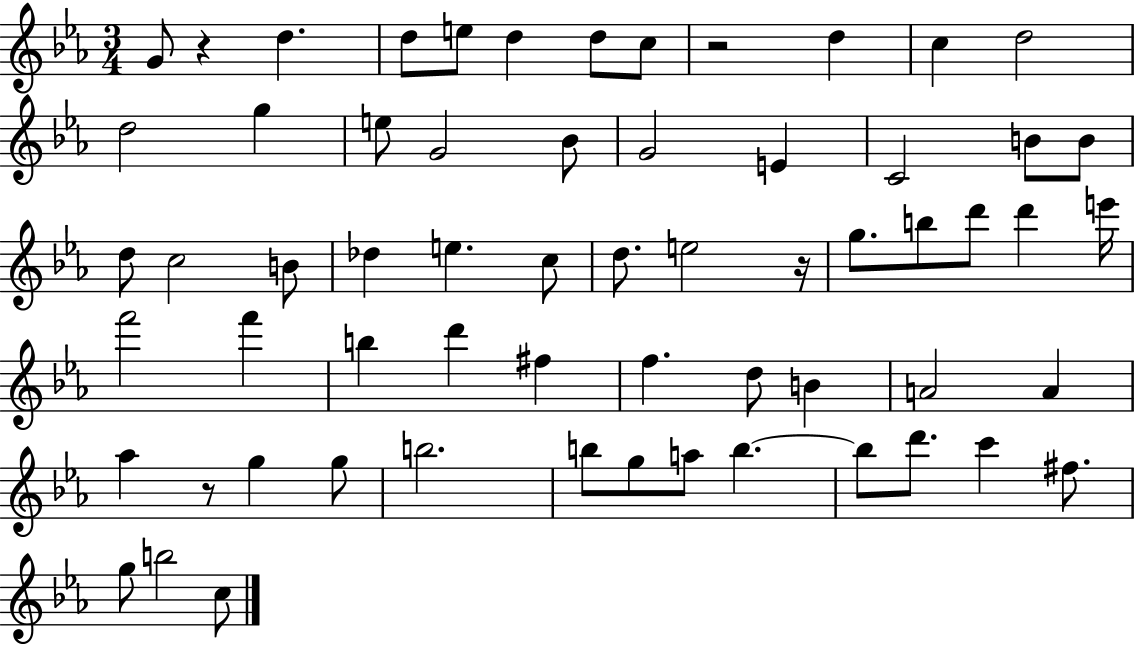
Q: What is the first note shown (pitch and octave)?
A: G4